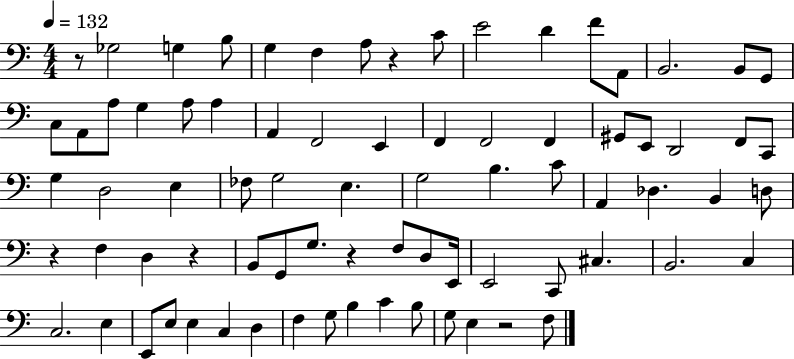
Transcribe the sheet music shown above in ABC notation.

X:1
T:
M:4/4
L:1/8
Q:1/4=132
K:C clef=bass
z _G,4 =G,2 B, | G,2 F,2 A, z2 C | E4 D2 F A,, | B,,6 B,, G,, |
C, A,, A, G,2 A, A,2 | A,,2 F,,4 E,,2 | F,,2 F,,4 F,,2 | ^G,, E,, D,,4 F,, C,, |
G,2 D,4 E,2 | _F, G,4 E,3 | G,4 B,3 C | A,,2 _D,3 B,,2 =D, |
z2 F,2 D,2 z2 | B,, G,, G,3/2 z2 F, D, E,,/2 | E,,4 C,, ^C,3 | B,,6 C,2 |
C,6 E,2 | E,, E, E,2 C,2 D,2 | F,2 G, B,2 C2 B, | G, E,2 z4 F, |]